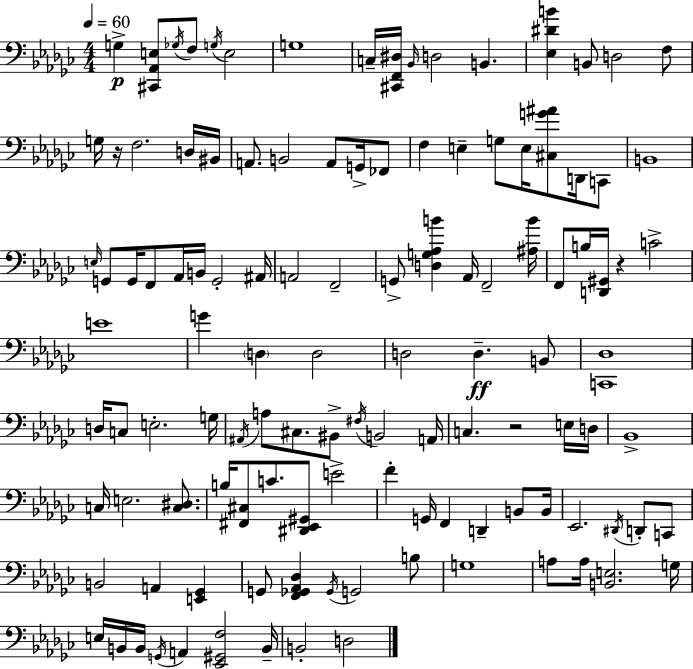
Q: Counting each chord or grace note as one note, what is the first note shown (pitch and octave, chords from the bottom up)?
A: G3